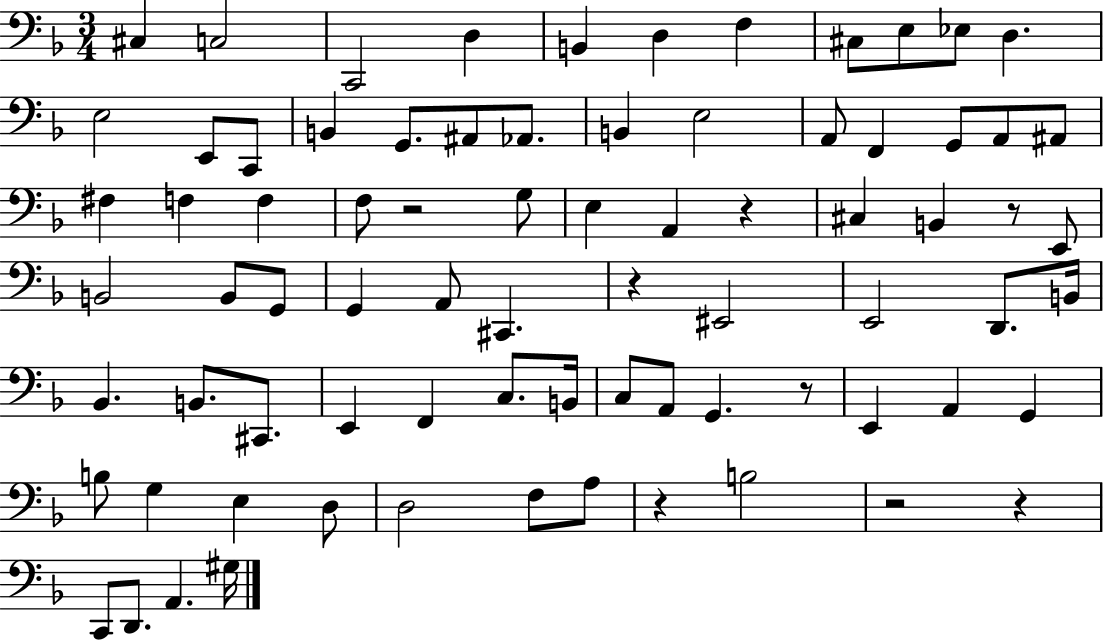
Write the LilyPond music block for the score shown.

{
  \clef bass
  \numericTimeSignature
  \time 3/4
  \key f \major
  cis4 c2 | c,2 d4 | b,4 d4 f4 | cis8 e8 ees8 d4. | \break e2 e,8 c,8 | b,4 g,8. ais,8 aes,8. | b,4 e2 | a,8 f,4 g,8 a,8 ais,8 | \break fis4 f4 f4 | f8 r2 g8 | e4 a,4 r4 | cis4 b,4 r8 e,8 | \break b,2 b,8 g,8 | g,4 a,8 cis,4. | r4 eis,2 | e,2 d,8. b,16 | \break bes,4. b,8. cis,8. | e,4 f,4 c8. b,16 | c8 a,8 g,4. r8 | e,4 a,4 g,4 | \break b8 g4 e4 d8 | d2 f8 a8 | r4 b2 | r2 r4 | \break c,8 d,8. a,4. gis16 | \bar "|."
}